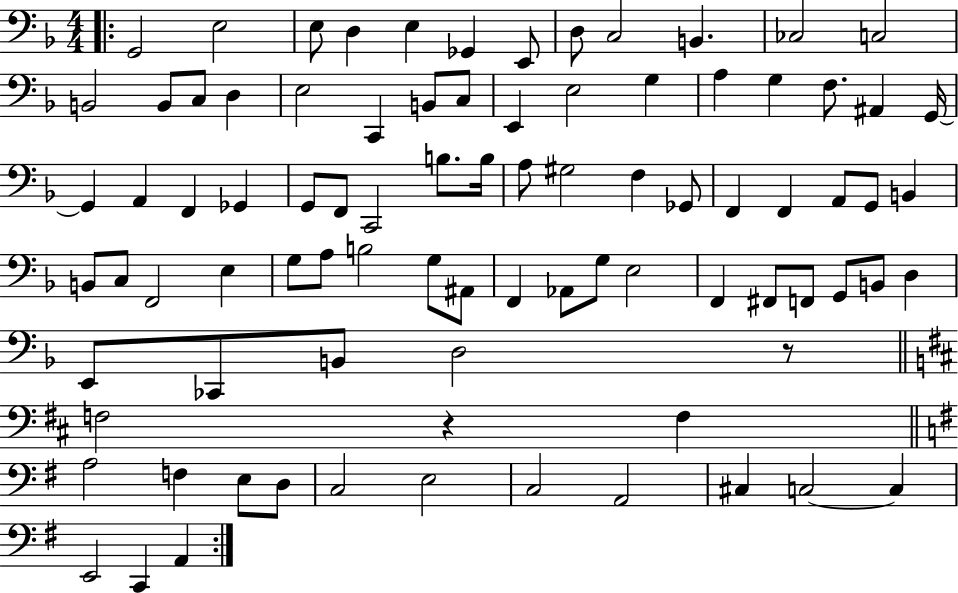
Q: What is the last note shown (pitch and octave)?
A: A2